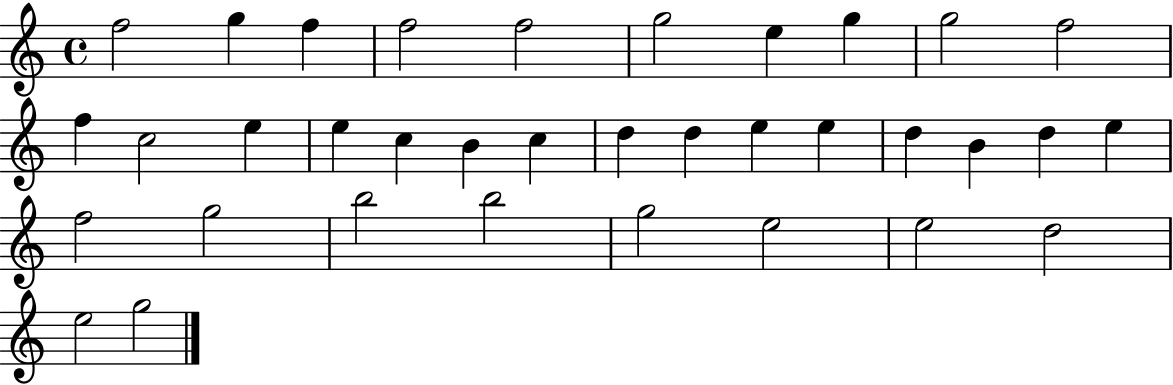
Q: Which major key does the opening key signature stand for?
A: C major